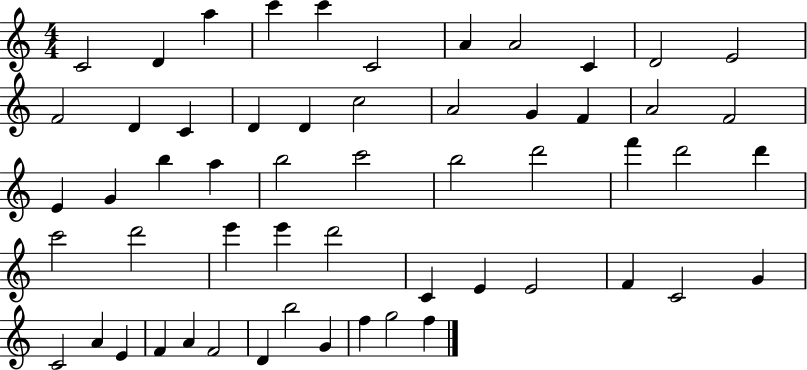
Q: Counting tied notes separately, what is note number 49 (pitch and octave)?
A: A4